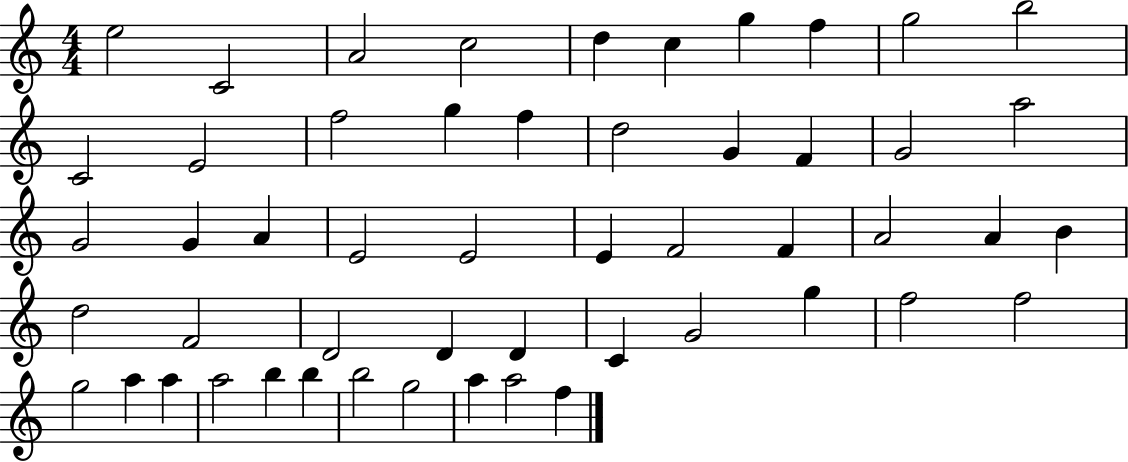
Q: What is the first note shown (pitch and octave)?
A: E5